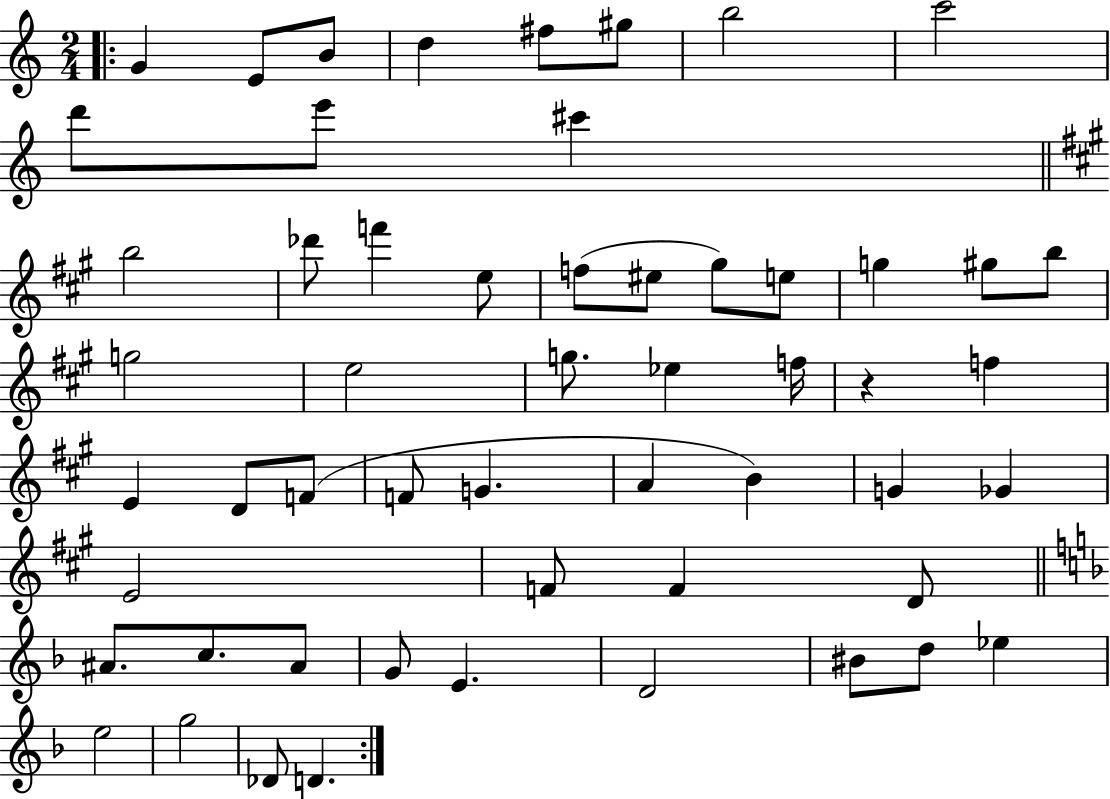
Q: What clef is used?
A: treble